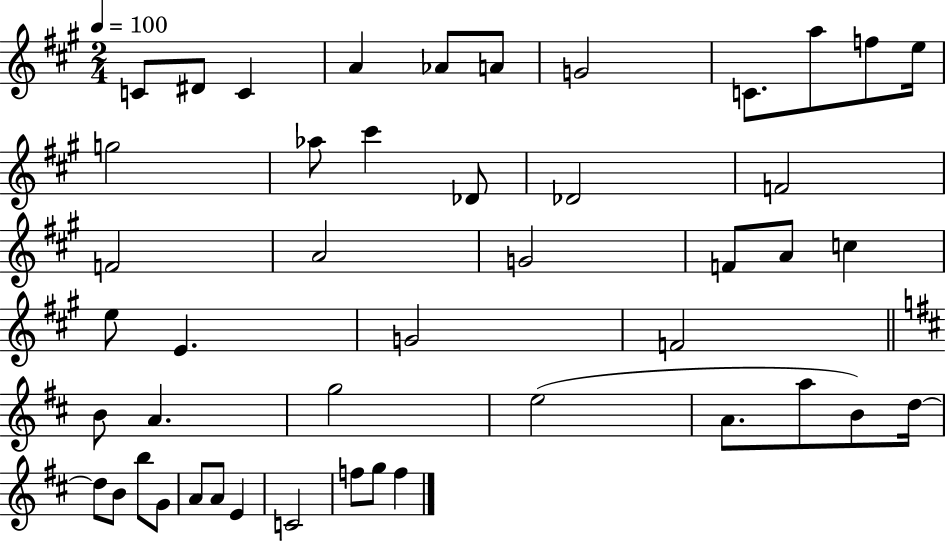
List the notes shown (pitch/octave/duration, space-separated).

C4/e D#4/e C4/q A4/q Ab4/e A4/e G4/h C4/e. A5/e F5/e E5/s G5/h Ab5/e C#6/q Db4/e Db4/h F4/h F4/h A4/h G4/h F4/e A4/e C5/q E5/e E4/q. G4/h F4/h B4/e A4/q. G5/h E5/h A4/e. A5/e B4/e D5/s D5/e B4/e B5/e G4/e A4/e A4/e E4/q C4/h F5/e G5/e F5/q